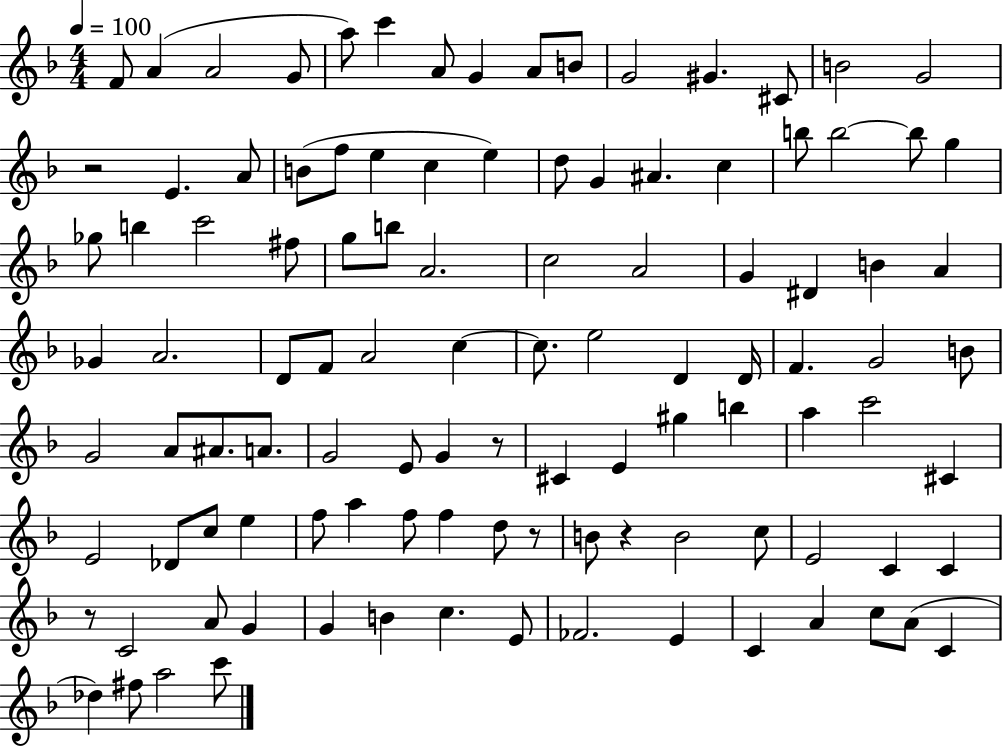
X:1
T:
M:4/4
L:1/8
Q:1/4=100
K:F
F (A2 A4 G | a) c'2 A G2 A =B | G4 ^G3 ^C | =B4 G4 |
z4 E3 A | (=B f e2 c2 e2) | d G2 ^A3 c2 | =b =b4- =b g2 |
_g =b2 c'4 ^f | g =b A6 | c4 A4 | G2 ^D2 =B2 A2 |
_G2 A6 | D F A4 c2- | c3/2 e4 D2 D/2 | F3 G4 =B |
G4 A ^A3/2 =A3/2 | G4 E G2 z | ^C2 E2 ^g2 =b2 | a2 c'4 ^C2 |
E4 _D c e2 | f a2 f f2 d z | =B z2 =B4 c | E4 C2 C2 |
z C4 A G2 | G2 =B2 c3 E | _F6 E2 | C2 A2 c (A C2 |
_d2) ^f a4 c' |]